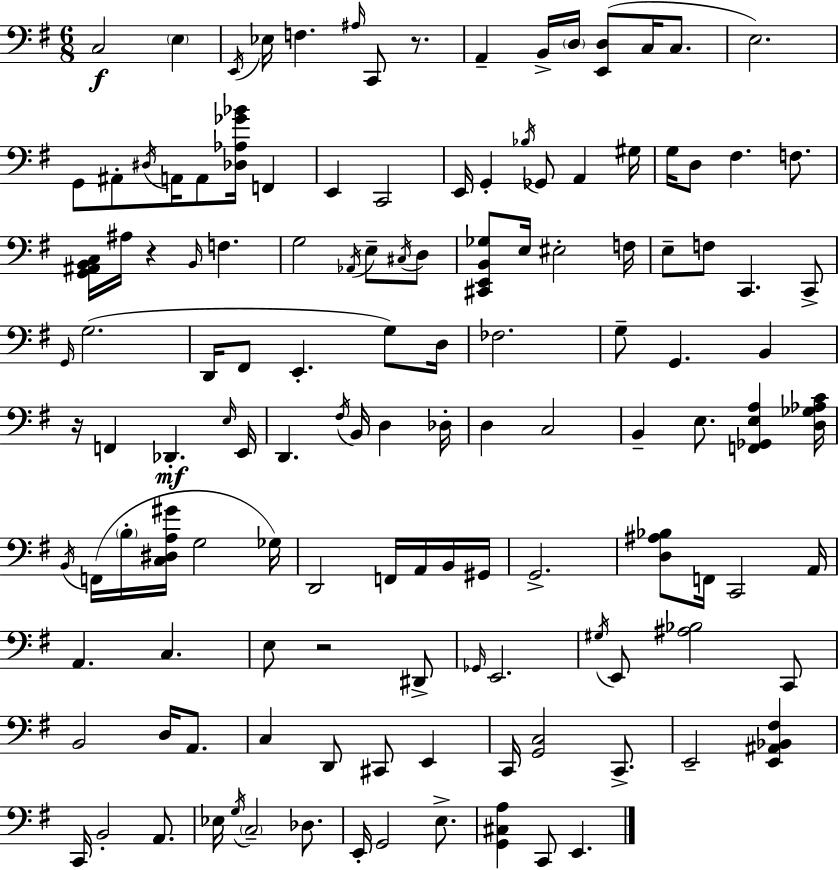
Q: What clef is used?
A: bass